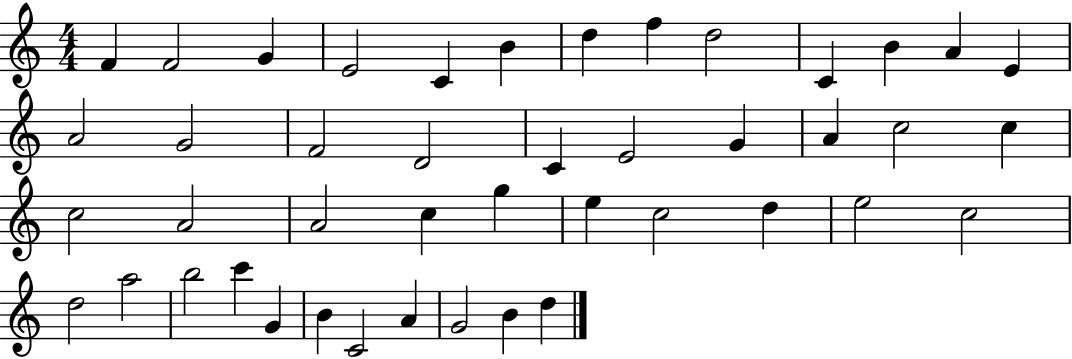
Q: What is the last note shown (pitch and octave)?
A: D5